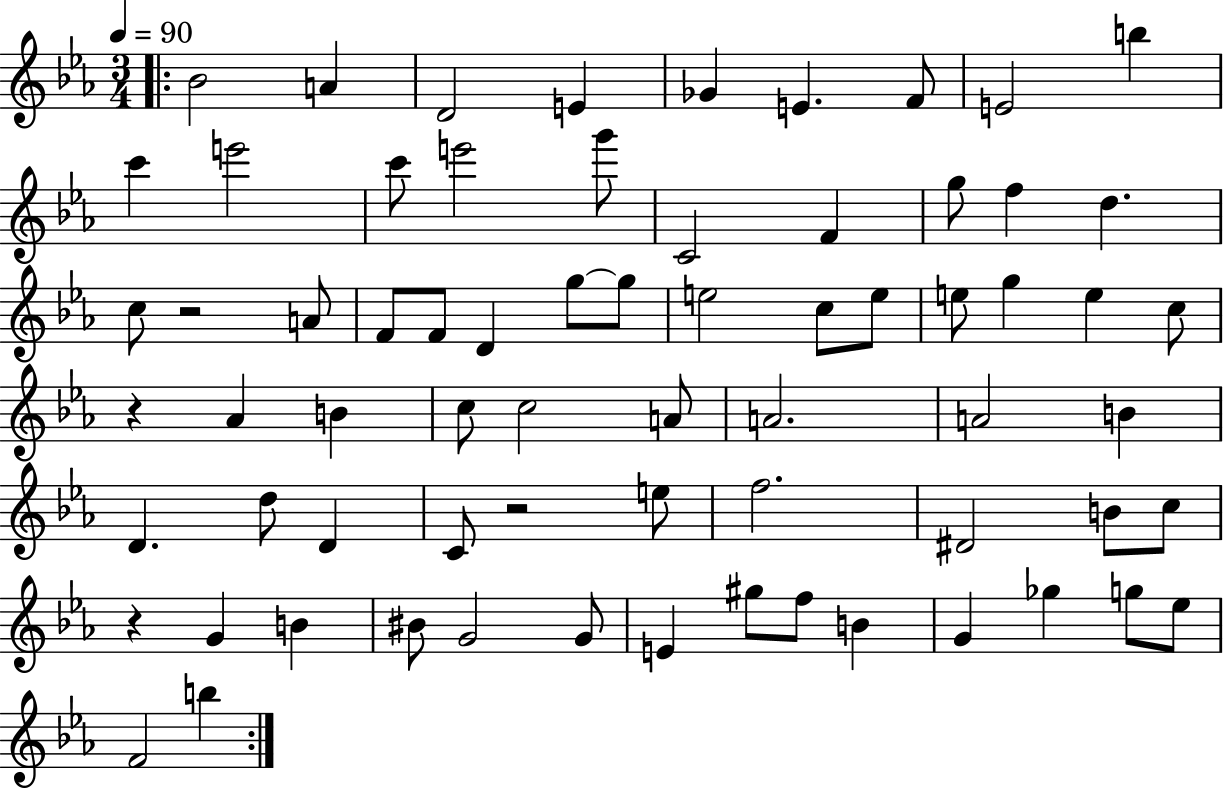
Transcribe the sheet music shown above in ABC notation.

X:1
T:
M:3/4
L:1/8
Q:1/4=90
K:Eb
|: B4 =A2 | D4 =E2 | _G2 =E3 F | =E4 =b2 |
c'2 =e'4 | c' =e'4 g' | C4 F2 | g f2 d3 |
c z4 =A | F F D2 g- g | =e4 c =e | =e g2 =e2 c |
z2 A2 =B2 | c c4 =A | =A6 | =A4 =B2 |
D3 d D2 | C z4 =e | f6 | ^D4 =B c |
z2 G2 =B2 | ^B G4 G | =E2 ^g f =B2 | G2 _g2 =g e |
F4 =b2 :|